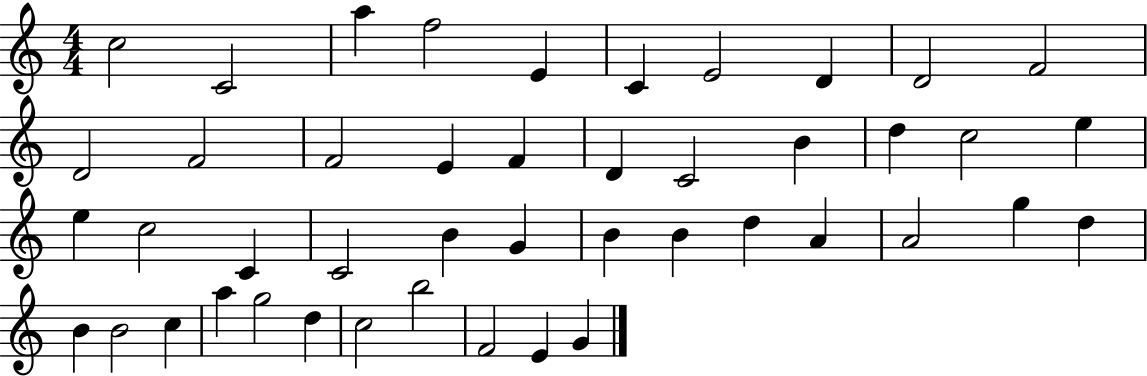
C5/h C4/h A5/q F5/h E4/q C4/q E4/h D4/q D4/h F4/h D4/h F4/h F4/h E4/q F4/q D4/q C4/h B4/q D5/q C5/h E5/q E5/q C5/h C4/q C4/h B4/q G4/q B4/q B4/q D5/q A4/q A4/h G5/q D5/q B4/q B4/h C5/q A5/q G5/h D5/q C5/h B5/h F4/h E4/q G4/q